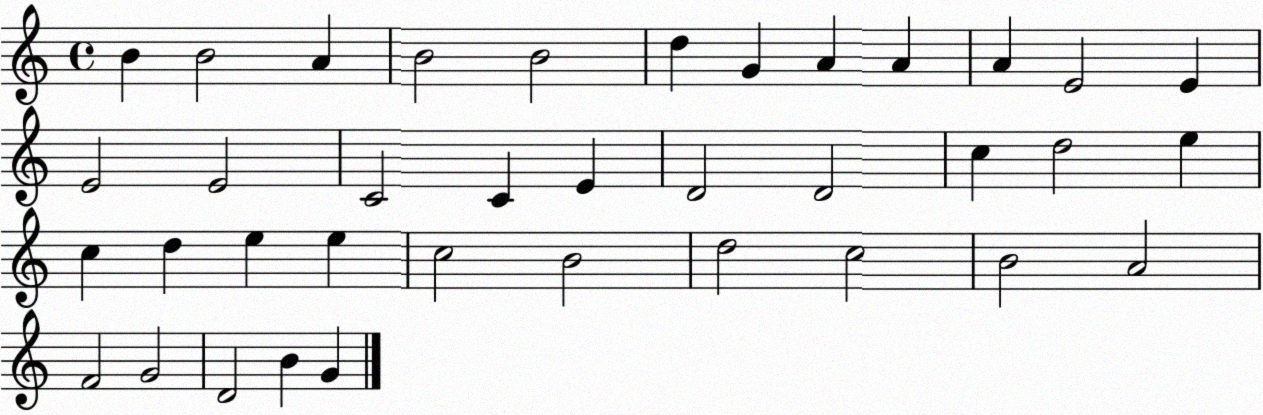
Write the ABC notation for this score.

X:1
T:
M:C
L:1/8
K:C
B2 B4 A2 | B4 B4 | d2 G2 A2 A2 | A2 E4 E2 |
E4 E4 | C4 C2 E2 | D4 D4 | c2 d4 e2 |
c2 d2 e2 e2 | c4 B4 | d4 c4 | B4 A4 |
F4 G4 | D4 B2 G2 |]